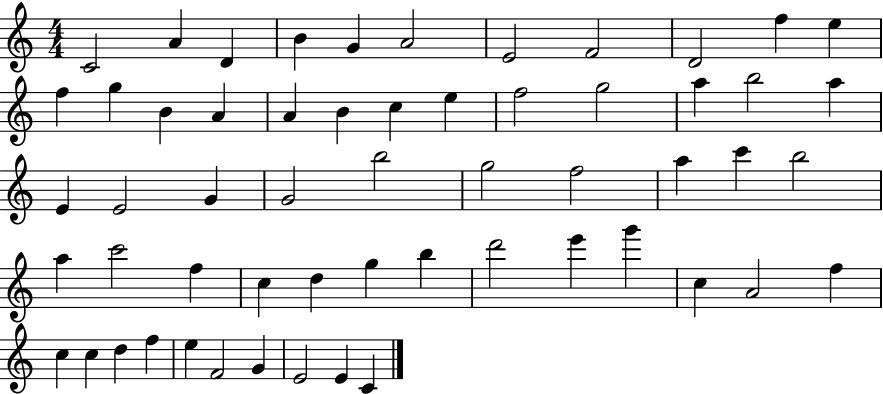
X:1
T:
M:4/4
L:1/8
K:C
C4 A2 D2 | B2 G2 A4 | E4 F4 | D4 f2 e2 |
f2 g2 B2 A2 | A2 B2 c2 e2 | f4 g4 | a2 b4 a2 |
E2 E4 G2 | G4 b4 | g4 f4 | a2 c'2 b4 |
a2 c'4 f2 | c2 d2 g2 b2 | d'4 e'2 g'2 | c2 A4 f2 |
c2 c2 d2 f2 | e2 F4 G2 | E4 E2 C2 |]